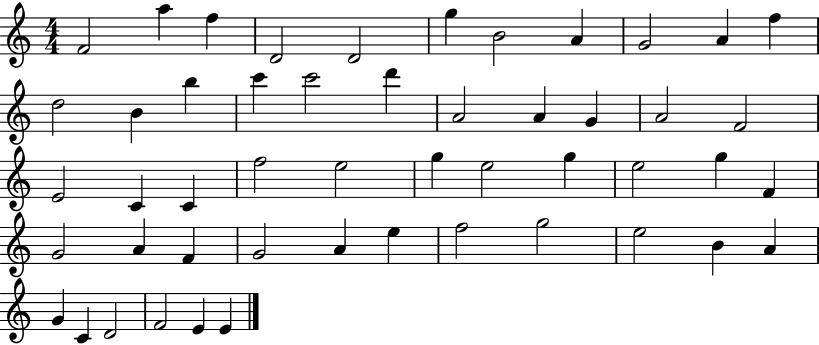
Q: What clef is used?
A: treble